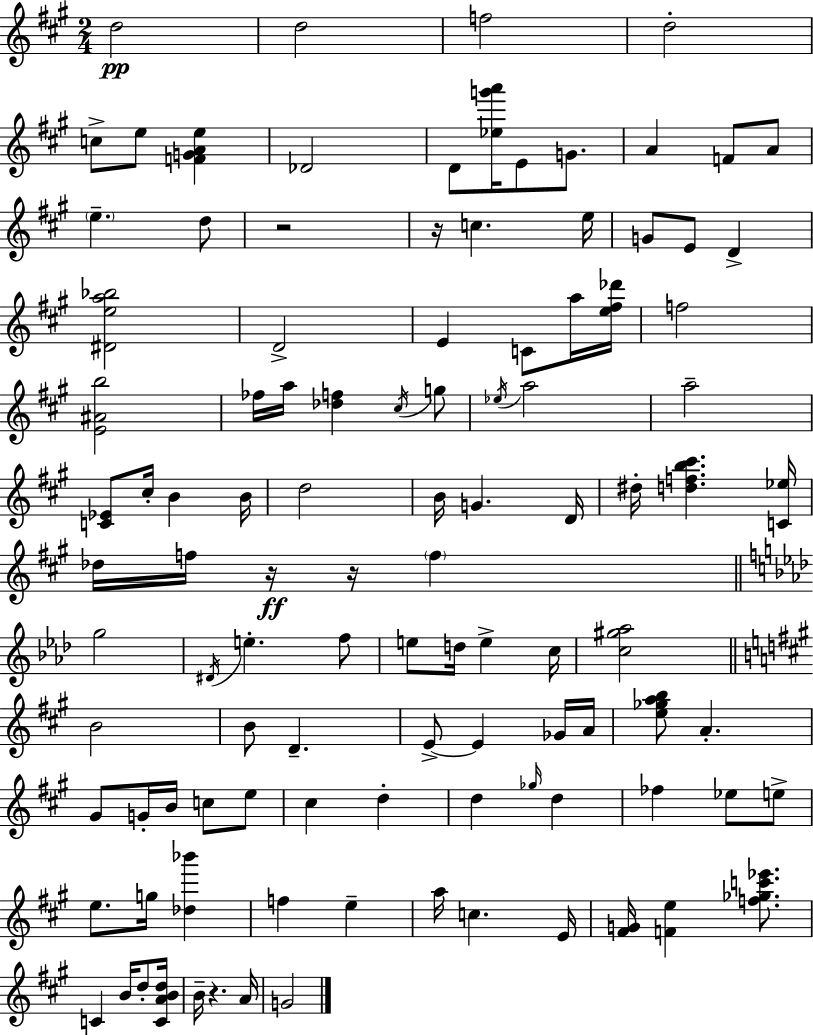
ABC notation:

X:1
T:
M:2/4
L:1/8
K:A
!pp!d4 | d4 | =f4 | .d4 |
!accent!=c e [=F=GAe]2 | _D4 | D [_e=g'a']/2 =E =G3/2 | A2 =F A |
!tenuto!e3 d | z4 | z/2 =c3 e/2 | =G E !accent!D2 |
[^Dea_b]4 | !accent!D4 | E2 =C a/2 [ef_d']/2 | =f4 |
[E^Ab]4 | _f/2 a/2 [_d=f]2 {/c/2} =g | {/_e/2} a4 | !tenuto!a4 |
[=C_E] .^c/2 B2 B/2 | d4 | B/2 =G3 D/2 | .^d/2 [=d=fbc']3 [=C_e]/2 |
_d/2 =f/2 !ff!z/2 z/2 =f2 ||
K:Ab
g4 | {/^D/2} .=e3 f | =e =d/2 !accent!=e2 c/2 | [c^ga]4 ||
K:A
B4 | B !tenuto!D3 | !accent!E- E2 _G/2 A/2 | [e_gab] .A3 |
G .=G/2 B/2 =c e | c2 .d2 | d2 {_g/2} d2 | _f2 _e !accent!=e |
e3/2 =g/2 [_d_b']2 | =f2 !tenuto!e2 | a/2 =c3 E/2 | [F=G]/2 [=Fe]2 [=f_g=c'_e']3/2 |
=C2 B/2 .d [=CABd]/2 | !tenuto!B/2 z3 A/2 | =G4 |]